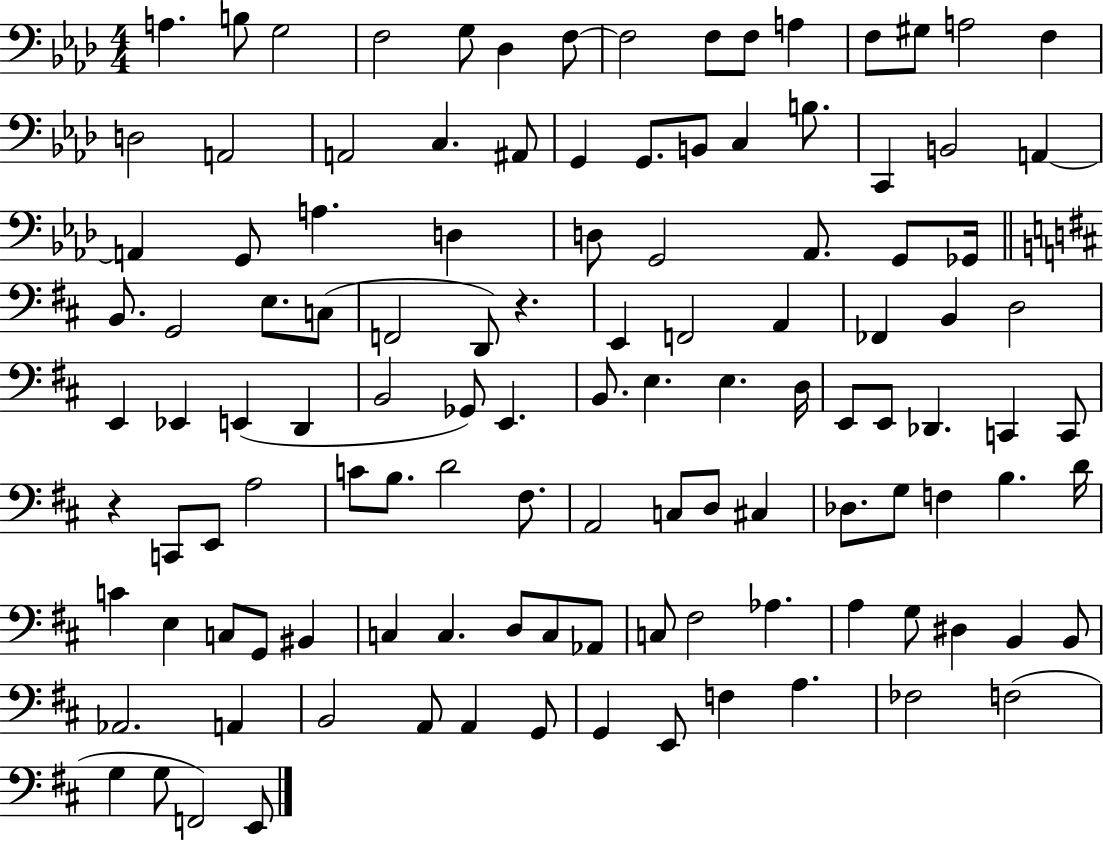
A3/q. B3/e G3/h F3/h G3/e Db3/q F3/e F3/h F3/e F3/e A3/q F3/e G#3/e A3/h F3/q D3/h A2/h A2/h C3/q. A#2/e G2/q G2/e. B2/e C3/q B3/e. C2/q B2/h A2/q A2/q G2/e A3/q. D3/q D3/e G2/h Ab2/e. G2/e Gb2/s B2/e. G2/h E3/e. C3/e F2/h D2/e R/q. E2/q F2/h A2/q Fb2/q B2/q D3/h E2/q Eb2/q E2/q D2/q B2/h Gb2/e E2/q. B2/e. E3/q. E3/q. D3/s E2/e E2/e Db2/q. C2/q C2/e R/q C2/e E2/e A3/h C4/e B3/e. D4/h F#3/e. A2/h C3/e D3/e C#3/q Db3/e. G3/e F3/q B3/q. D4/s C4/q E3/q C3/e G2/e B#2/q C3/q C3/q. D3/e C3/e Ab2/e C3/e F#3/h Ab3/q. A3/q G3/e D#3/q B2/q B2/e Ab2/h. A2/q B2/h A2/e A2/q G2/e G2/q E2/e F3/q A3/q. Fb3/h F3/h G3/q G3/e F2/h E2/e